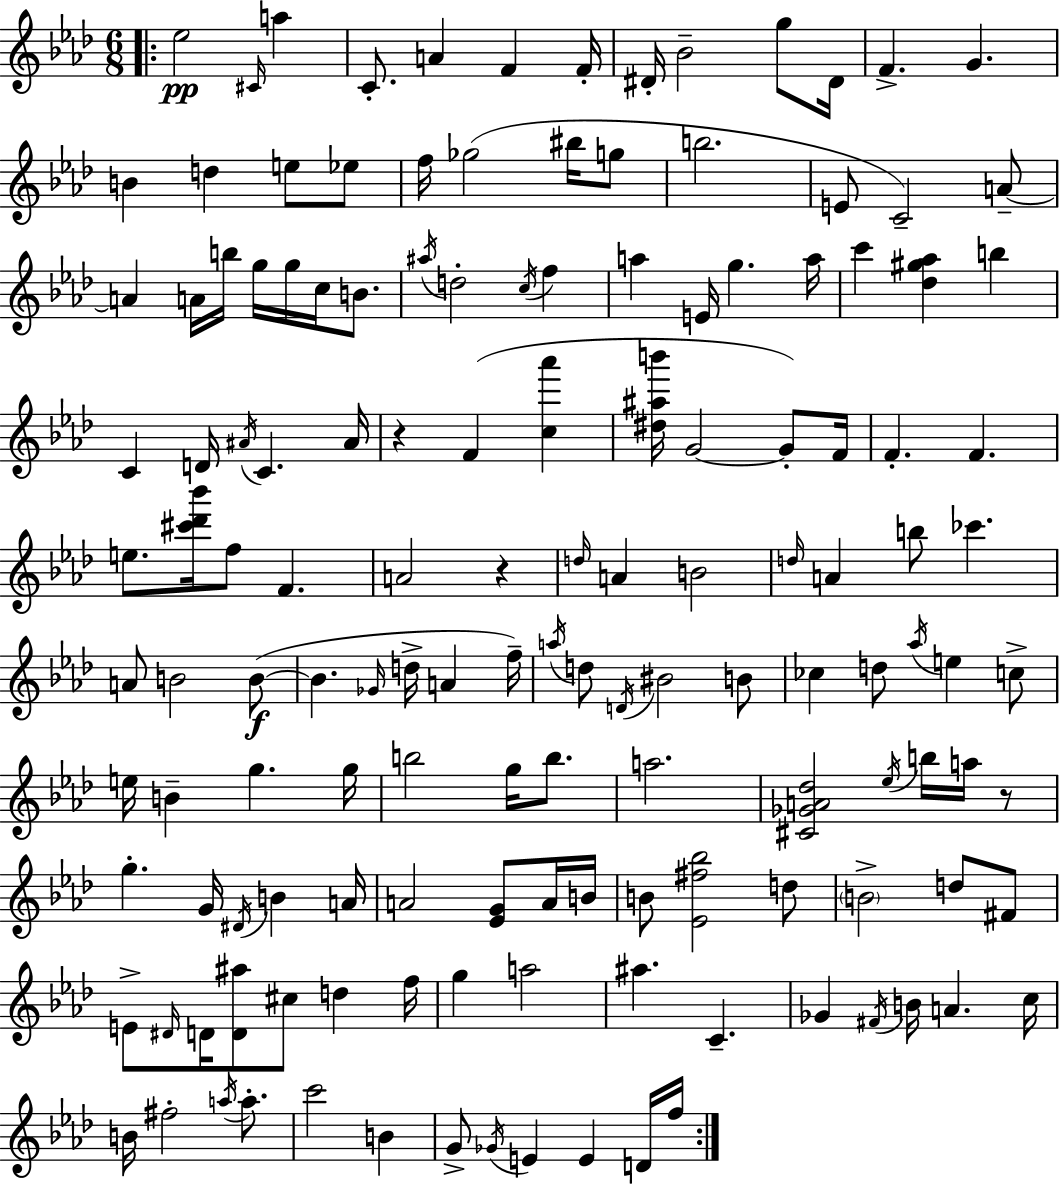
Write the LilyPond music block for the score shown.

{
  \clef treble
  \numericTimeSignature
  \time 6/8
  \key aes \major
  \repeat volta 2 { \bar ".|:" ees''2\pp \grace { cis'16 } a''4 | c'8.-. a'4 f'4 f'16-. | dis'16-. bes'2-- g''8 dis'16 | f'4.-> g'4. | \break b'4 d''4 e''8 ees''8 | f''16 ges''2( bis''16 g''8 | b''2. | e'8 c'2--) a'8--~ | \break a'4 a'16 b''16 g''16 g''16 c''16 b'8. | \acciaccatura { ais''16 } d''2-. \acciaccatura { c''16 } f''4 | a''4 e'16 g''4. a''16 | c'''4 <des'' gis'' aes''>4 b''4 | \break c'4 d'16 \acciaccatura { ais'16 } c'4. ais'16 | r4 f'4( <c'' aes'''>4 | <dis'' ais'' b'''>16 g'2~ g'8-.) f'16 | f'4.-. f'4. | \break e''8. <cis''' des''' bes'''>16 f''8 f'4. | a'2 r4 | \grace { d''16 } a'4 b'2 | \grace { d''16 } a'4 b''8 ces'''4. | \break a'8 b'2 b'8~(\f | b'4. \grace { ges'16 } d''16-> a'4 f''16--) | \acciaccatura { a''16 } d''8 \acciaccatura { d'16 } bis'2 b'8 | ces''4 d''8 \acciaccatura { aes''16 } e''4 c''8-> | \break e''16 b'4-- g''4. g''16 | b''2 g''16 b''8. | a''2. | <cis' ges' a' des''>2 \acciaccatura { ees''16 } b''16 a''16 r8 | \break g''4.-. g'16 \acciaccatura { dis'16 } b'4 a'16 | a'2 <ees' g'>8 a'16 b'16 | b'8 <ees' fis'' bes''>2 d''8 | \parenthesize b'2-> d''8 fis'8 | \break e'8-> \grace { dis'16 } d'16 <d' ais''>8 cis''8 d''4 f''16 | g''4 a''2 | ais''4. c'4.-- | ges'4 \acciaccatura { fis'16 } b'16 a'4. c''16 | \break b'16 fis''2-. \acciaccatura { a''16 } a''8.-. | c'''2 b'4 | g'8-> \acciaccatura { ges'16 } e'4 e'4 d'16 f''16 | }
}